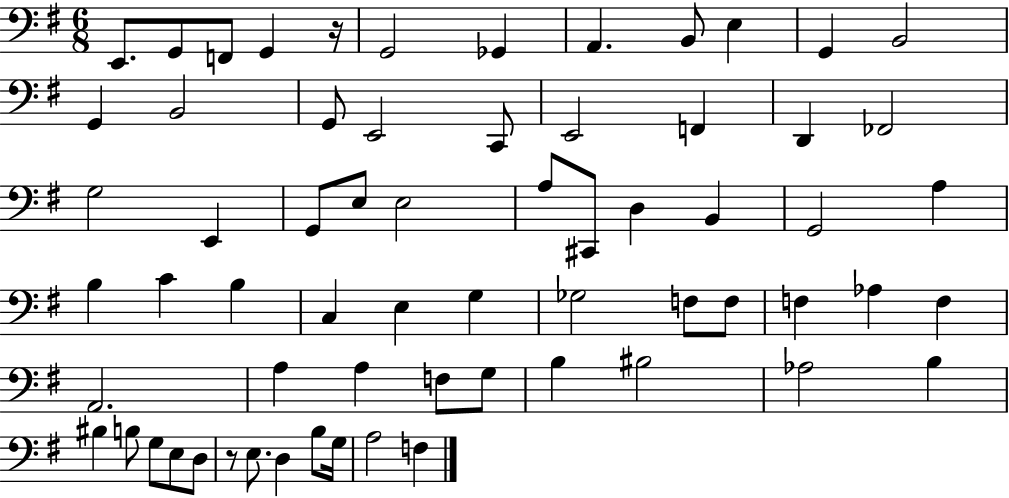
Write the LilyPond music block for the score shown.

{
  \clef bass
  \numericTimeSignature
  \time 6/8
  \key g \major
  e,8. g,8 f,8 g,4 r16 | g,2 ges,4 | a,4. b,8 e4 | g,4 b,2 | \break g,4 b,2 | g,8 e,2 c,8 | e,2 f,4 | d,4 fes,2 | \break g2 e,4 | g,8 e8 e2 | a8 cis,8 d4 b,4 | g,2 a4 | \break b4 c'4 b4 | c4 e4 g4 | ges2 f8 f8 | f4 aes4 f4 | \break a,2. | a4 a4 f8 g8 | b4 bis2 | aes2 b4 | \break bis4 b8 g8 e8 d8 | r8 e8. d4 b8 g16 | a2 f4 | \bar "|."
}